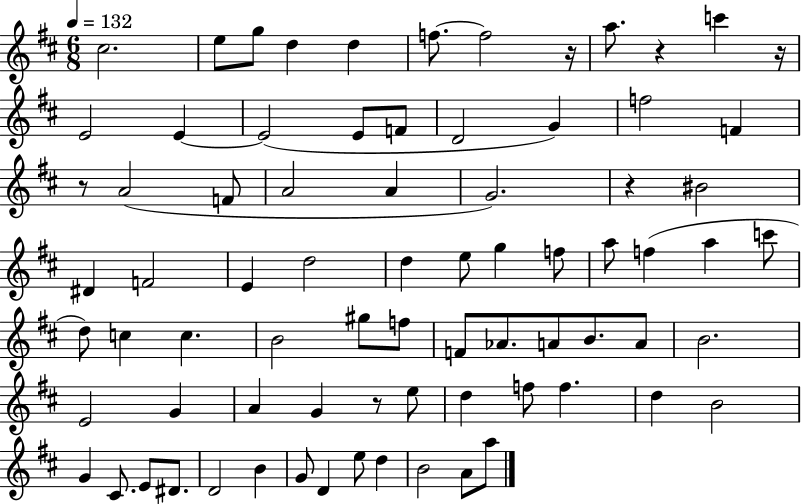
{
  \clef treble
  \numericTimeSignature
  \time 6/8
  \key d \major
  \tempo 4 = 132
  cis''2. | e''8 g''8 d''4 d''4 | f''8.~ f''2 r16 | a''8. r4 c'''4 r16 | \break e'2 e'4~ | e'2( e'8 f'8 | d'2 g'4) | f''2 f'4 | \break r8 a'2( f'8 | a'2 a'4 | g'2.) | r4 bis'2 | \break dis'4 f'2 | e'4 d''2 | d''4 e''8 g''4 f''8 | a''8 f''4( a''4 c'''8 | \break d''8) c''4 c''4. | b'2 gis''8 f''8 | f'8 aes'8. a'8 b'8. a'8 | b'2. | \break e'2 g'4 | a'4 g'4 r8 e''8 | d''4 f''8 f''4. | d''4 b'2 | \break g'4 cis'8. e'8 dis'8. | d'2 b'4 | g'8 d'4 e''8 d''4 | b'2 a'8 a''8 | \break \bar "|."
}